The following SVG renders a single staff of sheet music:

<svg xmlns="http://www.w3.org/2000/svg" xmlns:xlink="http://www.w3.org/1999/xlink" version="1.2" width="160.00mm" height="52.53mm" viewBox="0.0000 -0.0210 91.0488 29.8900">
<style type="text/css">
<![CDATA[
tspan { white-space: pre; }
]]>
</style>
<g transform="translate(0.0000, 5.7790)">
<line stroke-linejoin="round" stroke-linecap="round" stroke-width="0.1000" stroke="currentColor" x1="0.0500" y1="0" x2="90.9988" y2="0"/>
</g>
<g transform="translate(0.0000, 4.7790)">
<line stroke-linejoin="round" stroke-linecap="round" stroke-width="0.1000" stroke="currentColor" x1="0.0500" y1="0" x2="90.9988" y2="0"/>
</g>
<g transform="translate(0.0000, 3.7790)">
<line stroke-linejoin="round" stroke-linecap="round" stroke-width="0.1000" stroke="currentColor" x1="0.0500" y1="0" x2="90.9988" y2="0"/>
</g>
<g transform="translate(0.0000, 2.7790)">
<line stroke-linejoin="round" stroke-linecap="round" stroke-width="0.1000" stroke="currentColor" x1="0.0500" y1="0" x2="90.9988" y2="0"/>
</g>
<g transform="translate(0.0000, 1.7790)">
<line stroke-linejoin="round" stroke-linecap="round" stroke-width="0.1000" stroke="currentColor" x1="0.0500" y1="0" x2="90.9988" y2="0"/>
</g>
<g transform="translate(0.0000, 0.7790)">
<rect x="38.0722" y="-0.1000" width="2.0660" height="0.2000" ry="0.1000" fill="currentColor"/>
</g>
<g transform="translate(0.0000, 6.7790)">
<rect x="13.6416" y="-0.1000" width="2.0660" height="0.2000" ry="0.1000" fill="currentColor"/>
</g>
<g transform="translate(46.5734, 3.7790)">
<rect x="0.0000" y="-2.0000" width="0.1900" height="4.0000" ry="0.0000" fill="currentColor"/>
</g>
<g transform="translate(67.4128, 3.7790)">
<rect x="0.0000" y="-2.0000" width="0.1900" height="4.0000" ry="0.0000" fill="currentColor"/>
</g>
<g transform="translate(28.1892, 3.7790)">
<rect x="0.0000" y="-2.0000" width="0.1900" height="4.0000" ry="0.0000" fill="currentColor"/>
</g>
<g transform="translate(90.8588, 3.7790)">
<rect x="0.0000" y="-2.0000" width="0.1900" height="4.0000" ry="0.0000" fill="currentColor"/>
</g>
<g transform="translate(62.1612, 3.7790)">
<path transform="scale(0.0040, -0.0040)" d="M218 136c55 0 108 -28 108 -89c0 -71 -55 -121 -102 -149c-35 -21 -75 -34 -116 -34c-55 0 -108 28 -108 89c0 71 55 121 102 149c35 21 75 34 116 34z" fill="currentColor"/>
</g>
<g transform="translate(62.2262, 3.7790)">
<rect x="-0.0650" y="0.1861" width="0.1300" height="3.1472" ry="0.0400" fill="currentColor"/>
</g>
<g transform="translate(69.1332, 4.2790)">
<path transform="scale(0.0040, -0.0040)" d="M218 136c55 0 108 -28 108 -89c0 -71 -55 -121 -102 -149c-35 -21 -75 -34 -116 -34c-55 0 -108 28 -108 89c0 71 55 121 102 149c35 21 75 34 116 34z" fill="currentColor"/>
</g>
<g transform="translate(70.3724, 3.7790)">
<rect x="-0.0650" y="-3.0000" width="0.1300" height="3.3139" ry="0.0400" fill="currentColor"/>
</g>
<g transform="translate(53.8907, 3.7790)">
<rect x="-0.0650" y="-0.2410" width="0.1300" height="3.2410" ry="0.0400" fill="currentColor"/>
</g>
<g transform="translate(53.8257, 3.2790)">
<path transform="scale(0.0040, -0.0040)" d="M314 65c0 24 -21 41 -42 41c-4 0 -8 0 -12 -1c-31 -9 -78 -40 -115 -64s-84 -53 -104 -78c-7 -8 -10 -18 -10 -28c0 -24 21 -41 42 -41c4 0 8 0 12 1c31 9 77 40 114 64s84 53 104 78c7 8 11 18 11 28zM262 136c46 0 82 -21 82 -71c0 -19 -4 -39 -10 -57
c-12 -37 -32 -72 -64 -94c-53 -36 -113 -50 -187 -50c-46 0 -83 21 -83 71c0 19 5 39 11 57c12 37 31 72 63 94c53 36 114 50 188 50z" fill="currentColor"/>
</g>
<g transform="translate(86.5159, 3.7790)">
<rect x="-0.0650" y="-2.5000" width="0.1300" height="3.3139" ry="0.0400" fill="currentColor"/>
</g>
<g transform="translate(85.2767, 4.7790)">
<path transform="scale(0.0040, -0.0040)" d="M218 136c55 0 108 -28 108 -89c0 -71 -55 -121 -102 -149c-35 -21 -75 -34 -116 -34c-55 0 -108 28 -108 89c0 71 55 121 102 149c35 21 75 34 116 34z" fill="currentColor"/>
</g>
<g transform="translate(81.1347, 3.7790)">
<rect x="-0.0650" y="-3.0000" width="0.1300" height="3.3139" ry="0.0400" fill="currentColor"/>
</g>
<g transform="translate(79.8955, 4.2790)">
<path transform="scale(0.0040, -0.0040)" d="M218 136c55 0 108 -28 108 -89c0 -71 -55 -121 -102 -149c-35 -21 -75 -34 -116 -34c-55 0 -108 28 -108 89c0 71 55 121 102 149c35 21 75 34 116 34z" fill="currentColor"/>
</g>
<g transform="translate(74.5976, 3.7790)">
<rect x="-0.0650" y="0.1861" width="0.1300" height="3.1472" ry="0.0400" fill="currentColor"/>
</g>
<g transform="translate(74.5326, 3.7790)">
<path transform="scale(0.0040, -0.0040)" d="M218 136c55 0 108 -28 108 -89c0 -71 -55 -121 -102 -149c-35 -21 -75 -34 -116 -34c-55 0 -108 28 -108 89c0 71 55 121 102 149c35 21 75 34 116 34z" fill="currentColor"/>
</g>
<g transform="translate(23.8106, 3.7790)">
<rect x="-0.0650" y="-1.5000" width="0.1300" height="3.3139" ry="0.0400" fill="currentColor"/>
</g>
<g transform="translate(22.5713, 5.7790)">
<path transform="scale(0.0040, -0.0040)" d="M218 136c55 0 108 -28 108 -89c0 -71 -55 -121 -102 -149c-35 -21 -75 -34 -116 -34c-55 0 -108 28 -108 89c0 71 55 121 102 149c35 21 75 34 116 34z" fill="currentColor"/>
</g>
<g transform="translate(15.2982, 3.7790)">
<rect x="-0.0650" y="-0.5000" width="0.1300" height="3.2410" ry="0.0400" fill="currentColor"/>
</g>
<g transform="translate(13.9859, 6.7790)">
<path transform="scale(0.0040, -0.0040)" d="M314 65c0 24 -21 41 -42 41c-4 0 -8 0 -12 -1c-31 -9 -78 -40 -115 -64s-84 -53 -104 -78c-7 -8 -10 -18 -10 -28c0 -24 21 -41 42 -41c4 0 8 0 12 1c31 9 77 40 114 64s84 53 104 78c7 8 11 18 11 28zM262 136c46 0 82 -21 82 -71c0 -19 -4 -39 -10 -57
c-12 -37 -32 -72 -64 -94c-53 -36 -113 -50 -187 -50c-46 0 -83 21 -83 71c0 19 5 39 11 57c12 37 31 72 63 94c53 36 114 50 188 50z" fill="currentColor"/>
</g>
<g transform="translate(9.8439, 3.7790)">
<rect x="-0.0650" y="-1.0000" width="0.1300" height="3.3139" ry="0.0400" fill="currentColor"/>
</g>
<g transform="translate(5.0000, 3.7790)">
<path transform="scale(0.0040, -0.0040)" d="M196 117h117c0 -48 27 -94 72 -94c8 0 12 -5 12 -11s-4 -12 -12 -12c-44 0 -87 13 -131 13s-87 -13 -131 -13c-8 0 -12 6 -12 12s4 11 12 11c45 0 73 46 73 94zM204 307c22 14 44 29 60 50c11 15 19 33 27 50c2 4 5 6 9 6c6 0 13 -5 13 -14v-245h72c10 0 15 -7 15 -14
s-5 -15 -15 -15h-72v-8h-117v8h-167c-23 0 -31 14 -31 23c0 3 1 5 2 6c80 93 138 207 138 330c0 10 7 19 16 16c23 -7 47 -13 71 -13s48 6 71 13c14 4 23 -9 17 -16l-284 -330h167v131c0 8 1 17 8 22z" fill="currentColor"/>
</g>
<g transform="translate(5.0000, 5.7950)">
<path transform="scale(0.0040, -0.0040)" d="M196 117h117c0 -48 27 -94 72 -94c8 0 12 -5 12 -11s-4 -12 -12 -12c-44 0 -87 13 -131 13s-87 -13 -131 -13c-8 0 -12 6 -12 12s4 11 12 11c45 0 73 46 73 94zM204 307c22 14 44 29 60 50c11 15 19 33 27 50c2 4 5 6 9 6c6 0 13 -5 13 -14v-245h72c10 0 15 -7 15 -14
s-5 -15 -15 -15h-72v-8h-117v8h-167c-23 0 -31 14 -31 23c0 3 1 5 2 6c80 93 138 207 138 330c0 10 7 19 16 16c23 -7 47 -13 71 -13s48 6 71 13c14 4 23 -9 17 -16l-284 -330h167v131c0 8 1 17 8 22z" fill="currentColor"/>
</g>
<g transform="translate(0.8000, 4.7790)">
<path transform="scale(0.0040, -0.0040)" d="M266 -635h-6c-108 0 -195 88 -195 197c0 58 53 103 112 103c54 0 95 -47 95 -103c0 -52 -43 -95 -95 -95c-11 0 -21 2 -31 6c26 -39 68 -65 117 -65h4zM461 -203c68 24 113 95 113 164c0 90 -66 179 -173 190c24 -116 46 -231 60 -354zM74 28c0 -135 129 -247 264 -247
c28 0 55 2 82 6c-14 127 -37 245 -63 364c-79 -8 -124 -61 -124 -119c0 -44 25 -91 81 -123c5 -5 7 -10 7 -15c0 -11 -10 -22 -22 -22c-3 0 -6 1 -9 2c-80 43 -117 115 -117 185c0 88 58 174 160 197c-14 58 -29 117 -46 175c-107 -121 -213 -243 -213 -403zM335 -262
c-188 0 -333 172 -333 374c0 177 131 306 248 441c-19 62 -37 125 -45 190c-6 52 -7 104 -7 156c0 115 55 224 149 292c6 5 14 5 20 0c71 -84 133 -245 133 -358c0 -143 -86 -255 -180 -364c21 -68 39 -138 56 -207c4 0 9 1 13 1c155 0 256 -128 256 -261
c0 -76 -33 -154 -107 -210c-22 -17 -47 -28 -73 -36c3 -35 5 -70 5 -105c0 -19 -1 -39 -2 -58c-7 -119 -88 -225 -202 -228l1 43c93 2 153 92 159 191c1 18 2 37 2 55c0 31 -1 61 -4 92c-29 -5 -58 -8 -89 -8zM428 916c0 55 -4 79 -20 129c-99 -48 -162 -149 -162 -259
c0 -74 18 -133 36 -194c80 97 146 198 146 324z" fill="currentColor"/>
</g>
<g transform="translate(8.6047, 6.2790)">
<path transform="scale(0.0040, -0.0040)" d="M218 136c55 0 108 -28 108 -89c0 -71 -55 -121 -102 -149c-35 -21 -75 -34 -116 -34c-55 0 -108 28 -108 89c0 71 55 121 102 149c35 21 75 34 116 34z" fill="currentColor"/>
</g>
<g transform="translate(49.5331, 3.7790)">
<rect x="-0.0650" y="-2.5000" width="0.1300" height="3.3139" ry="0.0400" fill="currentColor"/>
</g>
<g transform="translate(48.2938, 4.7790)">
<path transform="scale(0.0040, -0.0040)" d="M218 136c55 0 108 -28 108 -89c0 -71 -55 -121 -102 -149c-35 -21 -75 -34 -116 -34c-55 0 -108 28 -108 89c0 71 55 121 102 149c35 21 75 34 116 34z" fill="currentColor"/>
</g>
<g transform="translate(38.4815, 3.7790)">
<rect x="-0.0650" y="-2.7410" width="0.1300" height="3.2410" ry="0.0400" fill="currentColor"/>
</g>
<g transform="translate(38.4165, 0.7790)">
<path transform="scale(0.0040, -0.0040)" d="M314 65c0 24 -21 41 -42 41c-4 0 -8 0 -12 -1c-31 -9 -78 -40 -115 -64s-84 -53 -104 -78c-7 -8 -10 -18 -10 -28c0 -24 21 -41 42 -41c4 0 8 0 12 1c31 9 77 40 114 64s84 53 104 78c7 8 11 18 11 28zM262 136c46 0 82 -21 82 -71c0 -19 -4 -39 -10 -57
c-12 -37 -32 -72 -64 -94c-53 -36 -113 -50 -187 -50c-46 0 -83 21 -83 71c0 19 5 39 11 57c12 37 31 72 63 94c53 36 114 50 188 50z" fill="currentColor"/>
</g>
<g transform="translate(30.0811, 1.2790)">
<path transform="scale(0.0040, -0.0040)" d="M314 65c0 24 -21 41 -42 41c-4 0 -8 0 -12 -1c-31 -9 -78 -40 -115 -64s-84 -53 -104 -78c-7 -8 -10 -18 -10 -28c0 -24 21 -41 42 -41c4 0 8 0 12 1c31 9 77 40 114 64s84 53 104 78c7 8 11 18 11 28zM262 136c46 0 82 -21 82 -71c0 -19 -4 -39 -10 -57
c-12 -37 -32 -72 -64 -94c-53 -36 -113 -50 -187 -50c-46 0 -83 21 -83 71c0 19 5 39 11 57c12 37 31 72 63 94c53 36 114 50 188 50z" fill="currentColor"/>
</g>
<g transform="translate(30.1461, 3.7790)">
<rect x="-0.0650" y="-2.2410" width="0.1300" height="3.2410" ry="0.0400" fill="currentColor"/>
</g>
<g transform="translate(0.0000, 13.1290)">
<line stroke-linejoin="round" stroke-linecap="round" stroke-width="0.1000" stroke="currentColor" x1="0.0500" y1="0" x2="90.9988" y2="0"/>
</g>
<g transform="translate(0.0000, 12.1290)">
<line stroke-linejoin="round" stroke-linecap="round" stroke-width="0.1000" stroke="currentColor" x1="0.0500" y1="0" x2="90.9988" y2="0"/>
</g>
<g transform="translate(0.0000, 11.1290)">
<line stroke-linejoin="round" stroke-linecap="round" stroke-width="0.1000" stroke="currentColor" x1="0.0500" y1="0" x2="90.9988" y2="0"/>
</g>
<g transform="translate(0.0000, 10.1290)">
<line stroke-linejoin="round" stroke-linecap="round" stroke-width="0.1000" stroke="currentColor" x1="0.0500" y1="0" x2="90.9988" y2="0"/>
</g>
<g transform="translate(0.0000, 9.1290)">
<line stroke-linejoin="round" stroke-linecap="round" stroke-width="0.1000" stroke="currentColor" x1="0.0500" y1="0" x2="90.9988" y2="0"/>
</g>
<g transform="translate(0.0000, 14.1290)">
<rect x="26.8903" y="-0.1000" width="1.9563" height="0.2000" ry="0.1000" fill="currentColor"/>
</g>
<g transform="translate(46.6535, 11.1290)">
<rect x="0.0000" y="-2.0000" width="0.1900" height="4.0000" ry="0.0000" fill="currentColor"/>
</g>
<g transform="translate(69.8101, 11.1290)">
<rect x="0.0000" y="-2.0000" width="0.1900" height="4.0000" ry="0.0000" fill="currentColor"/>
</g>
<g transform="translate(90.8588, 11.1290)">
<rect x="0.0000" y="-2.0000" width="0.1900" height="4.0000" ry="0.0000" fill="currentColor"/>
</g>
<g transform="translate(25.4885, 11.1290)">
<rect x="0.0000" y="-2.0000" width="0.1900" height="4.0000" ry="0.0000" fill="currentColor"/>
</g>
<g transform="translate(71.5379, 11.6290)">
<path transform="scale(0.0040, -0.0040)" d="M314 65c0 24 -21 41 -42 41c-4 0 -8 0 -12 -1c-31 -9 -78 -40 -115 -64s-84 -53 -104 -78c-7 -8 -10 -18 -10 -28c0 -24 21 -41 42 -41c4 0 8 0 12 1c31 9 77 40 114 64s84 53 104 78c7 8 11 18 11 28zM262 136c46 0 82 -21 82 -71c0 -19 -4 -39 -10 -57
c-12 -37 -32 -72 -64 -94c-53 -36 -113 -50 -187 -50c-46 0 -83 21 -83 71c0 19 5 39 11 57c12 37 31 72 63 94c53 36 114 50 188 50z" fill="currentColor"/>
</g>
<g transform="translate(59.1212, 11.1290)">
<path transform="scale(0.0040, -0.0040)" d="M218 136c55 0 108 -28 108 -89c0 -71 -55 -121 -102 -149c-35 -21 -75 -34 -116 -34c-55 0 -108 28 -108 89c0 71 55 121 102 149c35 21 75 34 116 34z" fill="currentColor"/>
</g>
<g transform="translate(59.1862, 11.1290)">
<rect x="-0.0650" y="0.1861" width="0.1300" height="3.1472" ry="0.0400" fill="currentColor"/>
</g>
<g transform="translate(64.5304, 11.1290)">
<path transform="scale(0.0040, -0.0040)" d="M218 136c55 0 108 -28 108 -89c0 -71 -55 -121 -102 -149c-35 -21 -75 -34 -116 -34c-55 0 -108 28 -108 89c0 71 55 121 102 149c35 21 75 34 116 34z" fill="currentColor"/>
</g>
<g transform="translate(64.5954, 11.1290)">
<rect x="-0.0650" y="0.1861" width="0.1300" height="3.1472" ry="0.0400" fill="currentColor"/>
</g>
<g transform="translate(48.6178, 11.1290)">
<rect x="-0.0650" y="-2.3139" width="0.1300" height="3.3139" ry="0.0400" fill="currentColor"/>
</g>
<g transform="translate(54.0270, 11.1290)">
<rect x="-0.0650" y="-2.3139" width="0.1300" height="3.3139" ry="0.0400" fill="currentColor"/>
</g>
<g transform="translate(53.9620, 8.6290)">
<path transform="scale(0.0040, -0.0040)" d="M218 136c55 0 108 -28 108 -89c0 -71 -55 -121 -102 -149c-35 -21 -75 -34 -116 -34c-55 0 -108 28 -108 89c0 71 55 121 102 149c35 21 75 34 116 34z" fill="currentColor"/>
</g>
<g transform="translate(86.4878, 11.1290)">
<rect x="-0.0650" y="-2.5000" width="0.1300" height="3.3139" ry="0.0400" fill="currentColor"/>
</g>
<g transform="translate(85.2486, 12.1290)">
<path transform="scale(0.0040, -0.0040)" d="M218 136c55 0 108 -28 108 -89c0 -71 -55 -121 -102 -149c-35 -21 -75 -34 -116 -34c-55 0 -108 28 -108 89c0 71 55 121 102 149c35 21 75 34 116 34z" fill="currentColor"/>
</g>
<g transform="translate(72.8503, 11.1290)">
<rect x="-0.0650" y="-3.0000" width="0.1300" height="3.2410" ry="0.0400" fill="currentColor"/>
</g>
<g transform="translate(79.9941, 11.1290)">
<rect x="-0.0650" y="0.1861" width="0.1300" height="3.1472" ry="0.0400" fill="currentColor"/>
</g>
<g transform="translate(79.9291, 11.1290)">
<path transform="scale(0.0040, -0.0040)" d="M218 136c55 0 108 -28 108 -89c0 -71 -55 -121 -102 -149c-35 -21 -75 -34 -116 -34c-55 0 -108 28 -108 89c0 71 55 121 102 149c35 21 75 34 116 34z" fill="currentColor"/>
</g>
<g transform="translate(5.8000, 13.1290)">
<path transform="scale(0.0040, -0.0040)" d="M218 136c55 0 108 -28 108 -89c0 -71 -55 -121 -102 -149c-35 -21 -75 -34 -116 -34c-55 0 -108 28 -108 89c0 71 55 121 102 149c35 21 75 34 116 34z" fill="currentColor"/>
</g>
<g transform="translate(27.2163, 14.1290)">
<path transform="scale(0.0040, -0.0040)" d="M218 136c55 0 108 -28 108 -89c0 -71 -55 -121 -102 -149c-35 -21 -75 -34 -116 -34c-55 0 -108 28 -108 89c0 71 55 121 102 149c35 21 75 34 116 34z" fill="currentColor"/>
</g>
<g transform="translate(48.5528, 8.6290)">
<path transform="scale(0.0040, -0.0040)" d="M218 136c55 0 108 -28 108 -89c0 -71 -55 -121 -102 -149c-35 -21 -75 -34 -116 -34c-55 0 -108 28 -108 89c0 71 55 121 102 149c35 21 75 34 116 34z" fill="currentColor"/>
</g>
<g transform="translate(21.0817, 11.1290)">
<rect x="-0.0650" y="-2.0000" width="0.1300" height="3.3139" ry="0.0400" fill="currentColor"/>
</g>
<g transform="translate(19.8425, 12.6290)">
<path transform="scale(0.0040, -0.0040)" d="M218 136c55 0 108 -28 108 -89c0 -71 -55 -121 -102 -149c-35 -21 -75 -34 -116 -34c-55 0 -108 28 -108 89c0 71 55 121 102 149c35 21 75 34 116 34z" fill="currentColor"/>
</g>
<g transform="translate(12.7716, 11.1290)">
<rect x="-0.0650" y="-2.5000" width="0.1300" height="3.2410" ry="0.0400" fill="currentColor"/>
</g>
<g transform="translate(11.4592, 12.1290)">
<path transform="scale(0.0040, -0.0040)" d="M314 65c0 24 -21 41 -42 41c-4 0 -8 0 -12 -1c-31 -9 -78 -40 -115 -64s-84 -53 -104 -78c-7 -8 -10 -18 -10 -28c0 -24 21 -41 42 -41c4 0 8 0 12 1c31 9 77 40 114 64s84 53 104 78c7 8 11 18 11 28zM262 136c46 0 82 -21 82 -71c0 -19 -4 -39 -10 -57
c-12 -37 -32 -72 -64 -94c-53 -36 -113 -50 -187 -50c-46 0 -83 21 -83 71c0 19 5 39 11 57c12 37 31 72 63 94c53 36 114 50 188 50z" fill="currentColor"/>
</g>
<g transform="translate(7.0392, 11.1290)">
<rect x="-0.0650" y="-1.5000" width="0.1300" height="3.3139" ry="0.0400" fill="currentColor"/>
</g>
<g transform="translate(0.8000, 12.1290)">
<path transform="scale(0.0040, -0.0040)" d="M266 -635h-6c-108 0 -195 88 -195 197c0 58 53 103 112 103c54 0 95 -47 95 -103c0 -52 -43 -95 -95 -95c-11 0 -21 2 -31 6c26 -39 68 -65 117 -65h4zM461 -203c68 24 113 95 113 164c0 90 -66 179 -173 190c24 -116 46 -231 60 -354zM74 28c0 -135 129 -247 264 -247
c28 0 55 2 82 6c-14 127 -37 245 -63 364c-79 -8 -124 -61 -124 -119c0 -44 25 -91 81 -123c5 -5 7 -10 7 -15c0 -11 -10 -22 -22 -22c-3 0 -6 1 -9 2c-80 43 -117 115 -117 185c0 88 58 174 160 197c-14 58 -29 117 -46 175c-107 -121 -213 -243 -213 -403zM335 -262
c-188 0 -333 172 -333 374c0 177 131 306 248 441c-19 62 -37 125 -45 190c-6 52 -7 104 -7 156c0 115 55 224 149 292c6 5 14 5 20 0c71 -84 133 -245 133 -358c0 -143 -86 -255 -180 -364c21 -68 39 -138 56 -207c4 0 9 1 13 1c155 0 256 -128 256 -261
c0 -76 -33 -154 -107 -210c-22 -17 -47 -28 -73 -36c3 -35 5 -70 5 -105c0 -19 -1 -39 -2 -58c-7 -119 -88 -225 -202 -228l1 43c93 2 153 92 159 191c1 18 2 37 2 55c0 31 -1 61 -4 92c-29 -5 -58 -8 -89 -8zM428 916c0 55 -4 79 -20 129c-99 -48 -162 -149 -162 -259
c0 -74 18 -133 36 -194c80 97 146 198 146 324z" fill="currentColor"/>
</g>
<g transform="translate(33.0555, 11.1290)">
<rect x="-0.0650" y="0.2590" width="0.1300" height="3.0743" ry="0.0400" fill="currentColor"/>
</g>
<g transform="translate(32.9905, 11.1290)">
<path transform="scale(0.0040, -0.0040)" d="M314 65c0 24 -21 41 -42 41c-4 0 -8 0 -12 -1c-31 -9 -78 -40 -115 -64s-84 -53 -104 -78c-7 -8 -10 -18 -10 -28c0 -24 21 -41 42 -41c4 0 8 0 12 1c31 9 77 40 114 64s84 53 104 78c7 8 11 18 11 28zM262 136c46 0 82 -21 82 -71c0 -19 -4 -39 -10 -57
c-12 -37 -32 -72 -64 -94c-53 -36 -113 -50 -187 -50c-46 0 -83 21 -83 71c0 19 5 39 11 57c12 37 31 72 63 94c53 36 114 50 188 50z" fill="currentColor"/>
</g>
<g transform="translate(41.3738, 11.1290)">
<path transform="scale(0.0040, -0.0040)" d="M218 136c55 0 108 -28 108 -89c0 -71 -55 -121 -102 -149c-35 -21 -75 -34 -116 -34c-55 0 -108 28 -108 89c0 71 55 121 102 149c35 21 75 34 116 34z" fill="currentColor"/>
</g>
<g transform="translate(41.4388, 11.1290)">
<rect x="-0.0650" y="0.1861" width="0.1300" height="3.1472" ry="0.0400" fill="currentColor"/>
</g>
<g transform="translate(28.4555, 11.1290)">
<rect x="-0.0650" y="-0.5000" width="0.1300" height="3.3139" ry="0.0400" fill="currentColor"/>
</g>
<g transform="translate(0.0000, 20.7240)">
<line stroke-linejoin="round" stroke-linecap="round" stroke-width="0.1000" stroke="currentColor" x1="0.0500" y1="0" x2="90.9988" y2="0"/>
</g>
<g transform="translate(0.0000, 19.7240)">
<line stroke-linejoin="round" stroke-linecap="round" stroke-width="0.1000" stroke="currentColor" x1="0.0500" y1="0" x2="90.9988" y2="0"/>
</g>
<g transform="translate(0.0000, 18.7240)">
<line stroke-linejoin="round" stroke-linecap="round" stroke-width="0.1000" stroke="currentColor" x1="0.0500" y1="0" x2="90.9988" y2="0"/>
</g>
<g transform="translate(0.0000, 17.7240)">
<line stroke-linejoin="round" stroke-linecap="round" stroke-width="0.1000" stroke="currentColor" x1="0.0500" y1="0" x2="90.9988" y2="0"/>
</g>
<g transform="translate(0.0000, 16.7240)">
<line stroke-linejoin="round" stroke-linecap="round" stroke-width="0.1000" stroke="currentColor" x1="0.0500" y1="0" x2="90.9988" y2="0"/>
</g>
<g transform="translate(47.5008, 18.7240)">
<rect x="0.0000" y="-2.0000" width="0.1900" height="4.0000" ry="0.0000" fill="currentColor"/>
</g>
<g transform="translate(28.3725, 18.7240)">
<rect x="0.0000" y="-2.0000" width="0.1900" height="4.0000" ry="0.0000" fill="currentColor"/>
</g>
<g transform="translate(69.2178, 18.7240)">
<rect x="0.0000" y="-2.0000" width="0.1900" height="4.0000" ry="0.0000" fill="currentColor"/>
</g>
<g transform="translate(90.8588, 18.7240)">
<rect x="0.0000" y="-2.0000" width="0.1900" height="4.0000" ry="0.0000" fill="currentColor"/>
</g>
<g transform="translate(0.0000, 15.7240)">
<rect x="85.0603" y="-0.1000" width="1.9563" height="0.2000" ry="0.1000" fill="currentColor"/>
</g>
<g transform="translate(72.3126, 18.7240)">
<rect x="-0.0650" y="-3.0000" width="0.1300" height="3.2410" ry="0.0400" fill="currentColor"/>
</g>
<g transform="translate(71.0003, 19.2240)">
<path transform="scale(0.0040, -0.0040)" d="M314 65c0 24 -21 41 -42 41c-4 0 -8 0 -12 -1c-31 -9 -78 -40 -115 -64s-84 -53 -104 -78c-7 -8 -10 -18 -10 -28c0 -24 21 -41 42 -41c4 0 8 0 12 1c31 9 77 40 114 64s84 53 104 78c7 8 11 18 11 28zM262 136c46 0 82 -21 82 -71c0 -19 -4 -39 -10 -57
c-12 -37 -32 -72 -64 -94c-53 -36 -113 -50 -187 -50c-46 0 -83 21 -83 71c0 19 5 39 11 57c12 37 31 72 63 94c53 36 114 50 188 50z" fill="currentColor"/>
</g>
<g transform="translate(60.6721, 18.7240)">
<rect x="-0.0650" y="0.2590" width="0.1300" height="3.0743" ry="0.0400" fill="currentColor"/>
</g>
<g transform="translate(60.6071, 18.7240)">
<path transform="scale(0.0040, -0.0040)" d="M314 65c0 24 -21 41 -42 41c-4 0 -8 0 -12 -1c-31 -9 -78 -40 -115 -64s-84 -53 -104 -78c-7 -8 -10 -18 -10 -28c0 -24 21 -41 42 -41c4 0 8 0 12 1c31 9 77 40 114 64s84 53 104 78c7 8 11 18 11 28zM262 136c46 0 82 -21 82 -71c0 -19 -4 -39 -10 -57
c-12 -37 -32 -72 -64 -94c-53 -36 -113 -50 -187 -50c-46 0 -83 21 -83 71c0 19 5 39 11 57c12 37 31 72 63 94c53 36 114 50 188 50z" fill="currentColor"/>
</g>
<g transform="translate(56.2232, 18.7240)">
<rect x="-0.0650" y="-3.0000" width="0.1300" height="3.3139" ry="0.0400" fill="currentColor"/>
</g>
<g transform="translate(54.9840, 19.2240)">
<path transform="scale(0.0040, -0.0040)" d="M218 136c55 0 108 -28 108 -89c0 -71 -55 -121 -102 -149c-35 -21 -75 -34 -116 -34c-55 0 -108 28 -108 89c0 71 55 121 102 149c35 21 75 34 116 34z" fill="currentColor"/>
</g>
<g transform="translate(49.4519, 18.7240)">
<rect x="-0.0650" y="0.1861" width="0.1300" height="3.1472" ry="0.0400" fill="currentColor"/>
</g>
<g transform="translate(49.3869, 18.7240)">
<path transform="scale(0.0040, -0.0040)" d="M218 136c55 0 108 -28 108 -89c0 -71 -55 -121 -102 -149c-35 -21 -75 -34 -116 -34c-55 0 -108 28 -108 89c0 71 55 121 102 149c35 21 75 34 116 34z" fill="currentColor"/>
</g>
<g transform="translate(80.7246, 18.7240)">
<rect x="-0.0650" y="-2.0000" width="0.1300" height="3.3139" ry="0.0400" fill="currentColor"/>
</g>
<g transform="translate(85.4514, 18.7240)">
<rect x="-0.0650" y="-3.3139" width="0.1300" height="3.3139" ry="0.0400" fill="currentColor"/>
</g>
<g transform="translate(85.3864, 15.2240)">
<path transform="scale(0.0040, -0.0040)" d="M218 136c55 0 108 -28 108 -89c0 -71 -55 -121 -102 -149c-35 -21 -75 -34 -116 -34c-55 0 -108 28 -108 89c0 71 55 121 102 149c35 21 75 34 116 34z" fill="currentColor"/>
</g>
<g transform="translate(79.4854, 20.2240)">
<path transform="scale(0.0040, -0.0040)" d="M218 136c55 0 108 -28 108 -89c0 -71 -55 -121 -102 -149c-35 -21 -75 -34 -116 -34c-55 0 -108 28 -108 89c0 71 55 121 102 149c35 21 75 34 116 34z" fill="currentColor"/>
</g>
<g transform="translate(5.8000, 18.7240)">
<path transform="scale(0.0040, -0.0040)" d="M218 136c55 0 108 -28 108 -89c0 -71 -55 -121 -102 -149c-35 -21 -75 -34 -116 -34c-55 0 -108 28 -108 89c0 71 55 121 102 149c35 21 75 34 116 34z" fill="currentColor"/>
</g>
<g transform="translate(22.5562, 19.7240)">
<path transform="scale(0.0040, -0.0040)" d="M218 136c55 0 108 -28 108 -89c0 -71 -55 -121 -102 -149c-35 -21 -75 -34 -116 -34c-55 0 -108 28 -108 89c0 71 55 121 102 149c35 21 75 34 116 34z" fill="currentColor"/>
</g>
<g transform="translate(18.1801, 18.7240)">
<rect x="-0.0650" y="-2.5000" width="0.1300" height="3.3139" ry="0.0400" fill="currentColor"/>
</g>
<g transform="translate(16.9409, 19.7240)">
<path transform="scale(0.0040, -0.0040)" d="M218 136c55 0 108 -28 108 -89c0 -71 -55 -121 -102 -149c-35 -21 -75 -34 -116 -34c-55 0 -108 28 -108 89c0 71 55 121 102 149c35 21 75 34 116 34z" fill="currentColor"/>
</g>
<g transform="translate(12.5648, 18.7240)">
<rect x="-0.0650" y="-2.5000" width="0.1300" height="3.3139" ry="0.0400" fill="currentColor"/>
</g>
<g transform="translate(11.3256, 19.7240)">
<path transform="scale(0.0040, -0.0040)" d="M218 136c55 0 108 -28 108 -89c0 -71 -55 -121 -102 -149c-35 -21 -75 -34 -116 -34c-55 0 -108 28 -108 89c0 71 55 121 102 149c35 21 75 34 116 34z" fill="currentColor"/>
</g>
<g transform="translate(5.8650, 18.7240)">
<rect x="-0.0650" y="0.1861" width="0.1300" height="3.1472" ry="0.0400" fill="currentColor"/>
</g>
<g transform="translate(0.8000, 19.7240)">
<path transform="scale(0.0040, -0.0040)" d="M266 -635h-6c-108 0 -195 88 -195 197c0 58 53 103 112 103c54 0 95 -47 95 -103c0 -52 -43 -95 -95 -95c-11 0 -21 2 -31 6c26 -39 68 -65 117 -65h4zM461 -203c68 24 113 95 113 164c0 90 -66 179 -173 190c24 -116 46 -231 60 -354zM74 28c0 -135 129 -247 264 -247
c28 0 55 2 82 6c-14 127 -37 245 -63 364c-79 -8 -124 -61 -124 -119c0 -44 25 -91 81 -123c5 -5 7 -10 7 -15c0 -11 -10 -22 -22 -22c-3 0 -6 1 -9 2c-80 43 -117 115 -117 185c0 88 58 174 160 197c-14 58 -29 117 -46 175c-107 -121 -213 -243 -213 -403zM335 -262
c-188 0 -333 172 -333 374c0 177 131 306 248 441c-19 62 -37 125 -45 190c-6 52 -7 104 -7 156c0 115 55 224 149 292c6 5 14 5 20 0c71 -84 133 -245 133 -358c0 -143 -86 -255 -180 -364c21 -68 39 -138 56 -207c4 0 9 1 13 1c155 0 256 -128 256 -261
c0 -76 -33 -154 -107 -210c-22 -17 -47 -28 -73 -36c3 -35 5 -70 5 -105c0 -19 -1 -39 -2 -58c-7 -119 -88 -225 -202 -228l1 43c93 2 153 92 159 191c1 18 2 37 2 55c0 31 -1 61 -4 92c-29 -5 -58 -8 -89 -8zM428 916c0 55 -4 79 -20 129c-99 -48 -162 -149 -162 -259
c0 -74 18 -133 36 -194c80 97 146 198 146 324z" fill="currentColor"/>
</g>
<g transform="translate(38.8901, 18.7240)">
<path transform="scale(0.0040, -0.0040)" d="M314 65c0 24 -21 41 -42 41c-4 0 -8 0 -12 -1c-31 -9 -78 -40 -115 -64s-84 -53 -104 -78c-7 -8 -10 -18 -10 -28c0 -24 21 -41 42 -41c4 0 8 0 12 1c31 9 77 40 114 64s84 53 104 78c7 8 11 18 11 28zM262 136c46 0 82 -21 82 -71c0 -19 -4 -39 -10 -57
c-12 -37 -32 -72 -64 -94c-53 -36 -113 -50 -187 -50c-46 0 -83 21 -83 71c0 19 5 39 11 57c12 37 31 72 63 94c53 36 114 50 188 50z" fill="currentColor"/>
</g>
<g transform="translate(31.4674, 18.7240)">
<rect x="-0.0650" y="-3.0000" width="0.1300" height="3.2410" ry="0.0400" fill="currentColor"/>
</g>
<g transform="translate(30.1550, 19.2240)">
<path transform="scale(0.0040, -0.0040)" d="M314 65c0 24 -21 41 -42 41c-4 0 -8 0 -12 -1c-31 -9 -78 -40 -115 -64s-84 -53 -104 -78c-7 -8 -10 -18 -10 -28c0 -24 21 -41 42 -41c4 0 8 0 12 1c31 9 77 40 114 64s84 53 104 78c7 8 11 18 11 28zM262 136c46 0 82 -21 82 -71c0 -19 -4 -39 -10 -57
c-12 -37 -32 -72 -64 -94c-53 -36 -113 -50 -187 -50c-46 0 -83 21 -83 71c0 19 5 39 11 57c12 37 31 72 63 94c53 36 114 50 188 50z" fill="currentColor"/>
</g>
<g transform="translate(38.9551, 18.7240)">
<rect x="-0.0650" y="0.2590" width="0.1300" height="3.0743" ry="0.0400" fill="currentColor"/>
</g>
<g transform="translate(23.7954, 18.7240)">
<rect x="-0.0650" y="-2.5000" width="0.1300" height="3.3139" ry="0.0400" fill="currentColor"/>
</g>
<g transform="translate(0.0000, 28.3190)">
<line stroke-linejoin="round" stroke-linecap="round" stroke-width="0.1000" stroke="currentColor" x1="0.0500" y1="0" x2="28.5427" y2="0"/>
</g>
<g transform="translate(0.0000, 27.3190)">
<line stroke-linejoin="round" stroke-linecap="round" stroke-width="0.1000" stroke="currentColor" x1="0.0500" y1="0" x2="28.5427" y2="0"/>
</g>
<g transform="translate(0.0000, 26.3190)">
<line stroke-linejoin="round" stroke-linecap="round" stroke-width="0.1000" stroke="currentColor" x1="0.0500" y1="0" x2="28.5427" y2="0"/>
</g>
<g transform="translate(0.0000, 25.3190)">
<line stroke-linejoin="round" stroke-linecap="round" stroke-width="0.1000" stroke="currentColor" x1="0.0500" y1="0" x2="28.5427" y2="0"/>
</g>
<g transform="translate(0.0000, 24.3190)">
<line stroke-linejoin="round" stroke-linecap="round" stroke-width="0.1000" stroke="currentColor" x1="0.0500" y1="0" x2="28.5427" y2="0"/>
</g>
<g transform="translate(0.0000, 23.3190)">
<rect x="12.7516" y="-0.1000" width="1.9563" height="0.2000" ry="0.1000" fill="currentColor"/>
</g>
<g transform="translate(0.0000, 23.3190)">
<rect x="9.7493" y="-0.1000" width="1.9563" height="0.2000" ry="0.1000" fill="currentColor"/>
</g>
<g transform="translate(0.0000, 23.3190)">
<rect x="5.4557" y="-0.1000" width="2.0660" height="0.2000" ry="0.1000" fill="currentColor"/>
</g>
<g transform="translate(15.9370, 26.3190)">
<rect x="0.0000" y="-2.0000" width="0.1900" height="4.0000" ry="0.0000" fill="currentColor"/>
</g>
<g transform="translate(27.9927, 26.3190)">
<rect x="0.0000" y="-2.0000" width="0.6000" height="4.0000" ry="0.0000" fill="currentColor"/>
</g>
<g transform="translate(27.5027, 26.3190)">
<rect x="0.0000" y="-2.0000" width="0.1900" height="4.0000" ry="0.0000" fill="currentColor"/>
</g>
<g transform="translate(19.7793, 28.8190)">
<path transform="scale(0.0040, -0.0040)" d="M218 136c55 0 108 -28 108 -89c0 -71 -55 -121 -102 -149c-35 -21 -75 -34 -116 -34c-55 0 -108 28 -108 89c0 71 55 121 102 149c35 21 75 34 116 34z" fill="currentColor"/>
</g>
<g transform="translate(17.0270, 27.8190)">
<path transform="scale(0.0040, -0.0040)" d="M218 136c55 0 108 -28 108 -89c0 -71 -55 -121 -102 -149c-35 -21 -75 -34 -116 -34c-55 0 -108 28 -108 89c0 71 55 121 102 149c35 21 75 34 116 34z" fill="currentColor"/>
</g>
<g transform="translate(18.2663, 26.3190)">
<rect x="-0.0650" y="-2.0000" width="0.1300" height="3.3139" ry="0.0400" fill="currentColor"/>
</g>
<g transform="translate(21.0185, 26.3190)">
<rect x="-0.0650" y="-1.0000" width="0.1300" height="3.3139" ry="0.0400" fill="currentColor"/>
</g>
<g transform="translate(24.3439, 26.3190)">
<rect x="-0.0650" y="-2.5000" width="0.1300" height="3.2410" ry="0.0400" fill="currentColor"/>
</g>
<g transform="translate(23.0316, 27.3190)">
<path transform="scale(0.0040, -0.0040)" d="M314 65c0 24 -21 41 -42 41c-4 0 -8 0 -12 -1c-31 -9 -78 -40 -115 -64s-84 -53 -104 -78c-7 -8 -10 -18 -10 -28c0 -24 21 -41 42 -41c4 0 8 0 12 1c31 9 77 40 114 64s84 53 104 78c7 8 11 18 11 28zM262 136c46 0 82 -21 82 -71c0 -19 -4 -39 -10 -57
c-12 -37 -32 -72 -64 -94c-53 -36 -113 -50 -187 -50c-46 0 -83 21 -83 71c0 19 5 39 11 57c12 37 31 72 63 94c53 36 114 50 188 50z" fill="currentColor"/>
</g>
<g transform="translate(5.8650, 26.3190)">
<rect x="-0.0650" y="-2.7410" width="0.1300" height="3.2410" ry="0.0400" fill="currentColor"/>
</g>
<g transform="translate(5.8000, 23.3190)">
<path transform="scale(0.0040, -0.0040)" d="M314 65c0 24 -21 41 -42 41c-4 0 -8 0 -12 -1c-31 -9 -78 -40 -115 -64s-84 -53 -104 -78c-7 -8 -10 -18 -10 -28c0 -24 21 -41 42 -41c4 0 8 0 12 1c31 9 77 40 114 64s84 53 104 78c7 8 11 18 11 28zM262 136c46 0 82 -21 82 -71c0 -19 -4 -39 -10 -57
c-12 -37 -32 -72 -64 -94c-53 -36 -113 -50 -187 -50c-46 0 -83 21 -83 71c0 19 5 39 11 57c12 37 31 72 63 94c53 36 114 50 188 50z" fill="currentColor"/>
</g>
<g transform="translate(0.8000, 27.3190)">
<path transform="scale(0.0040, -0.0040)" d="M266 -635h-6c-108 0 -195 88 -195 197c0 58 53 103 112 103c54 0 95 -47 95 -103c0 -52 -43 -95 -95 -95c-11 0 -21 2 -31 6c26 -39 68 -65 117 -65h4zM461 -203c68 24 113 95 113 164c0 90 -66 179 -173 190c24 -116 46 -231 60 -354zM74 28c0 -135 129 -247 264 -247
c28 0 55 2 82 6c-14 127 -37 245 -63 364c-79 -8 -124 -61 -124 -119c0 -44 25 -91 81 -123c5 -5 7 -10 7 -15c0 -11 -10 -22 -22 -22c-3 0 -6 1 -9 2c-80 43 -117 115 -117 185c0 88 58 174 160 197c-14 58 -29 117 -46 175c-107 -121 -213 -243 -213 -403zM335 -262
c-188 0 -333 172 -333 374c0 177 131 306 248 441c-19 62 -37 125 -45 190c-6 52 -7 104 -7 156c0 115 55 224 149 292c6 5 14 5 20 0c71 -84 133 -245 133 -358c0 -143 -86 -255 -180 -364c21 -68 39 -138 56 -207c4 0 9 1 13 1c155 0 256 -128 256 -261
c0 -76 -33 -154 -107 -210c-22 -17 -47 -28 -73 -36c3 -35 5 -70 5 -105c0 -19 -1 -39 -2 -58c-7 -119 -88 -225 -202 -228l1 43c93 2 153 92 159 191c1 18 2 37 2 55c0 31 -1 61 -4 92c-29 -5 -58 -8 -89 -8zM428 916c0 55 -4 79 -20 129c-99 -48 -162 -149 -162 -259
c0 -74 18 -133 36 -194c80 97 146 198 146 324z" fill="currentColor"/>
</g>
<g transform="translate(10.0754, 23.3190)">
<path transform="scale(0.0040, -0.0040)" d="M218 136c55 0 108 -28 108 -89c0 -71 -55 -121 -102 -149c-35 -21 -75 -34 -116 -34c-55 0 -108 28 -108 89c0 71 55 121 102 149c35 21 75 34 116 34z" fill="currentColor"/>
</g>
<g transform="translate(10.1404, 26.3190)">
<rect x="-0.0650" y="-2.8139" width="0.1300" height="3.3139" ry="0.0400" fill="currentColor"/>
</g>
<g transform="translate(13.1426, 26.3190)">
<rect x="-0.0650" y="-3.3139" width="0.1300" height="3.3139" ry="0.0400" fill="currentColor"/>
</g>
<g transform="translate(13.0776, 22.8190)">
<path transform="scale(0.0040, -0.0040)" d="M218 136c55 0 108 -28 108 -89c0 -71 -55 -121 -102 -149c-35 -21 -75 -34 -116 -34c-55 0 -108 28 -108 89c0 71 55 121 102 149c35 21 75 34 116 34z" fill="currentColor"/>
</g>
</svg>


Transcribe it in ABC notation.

X:1
T:
M:4/4
L:1/8
K:C
D2 C4 E2 | g4 a4 | G2 c4 B2 | A2 B2 A2 G2 |
E2 G4 F2 | C2 B4 B2 | g2 g2 B2 B2 | A4 B2 G2 |
B2 G2 G2 G2 | A4 B4 | B2 A2 B4 | A4 F2 b2 |
a4 a2 b2 | F2 D2 G4 |]